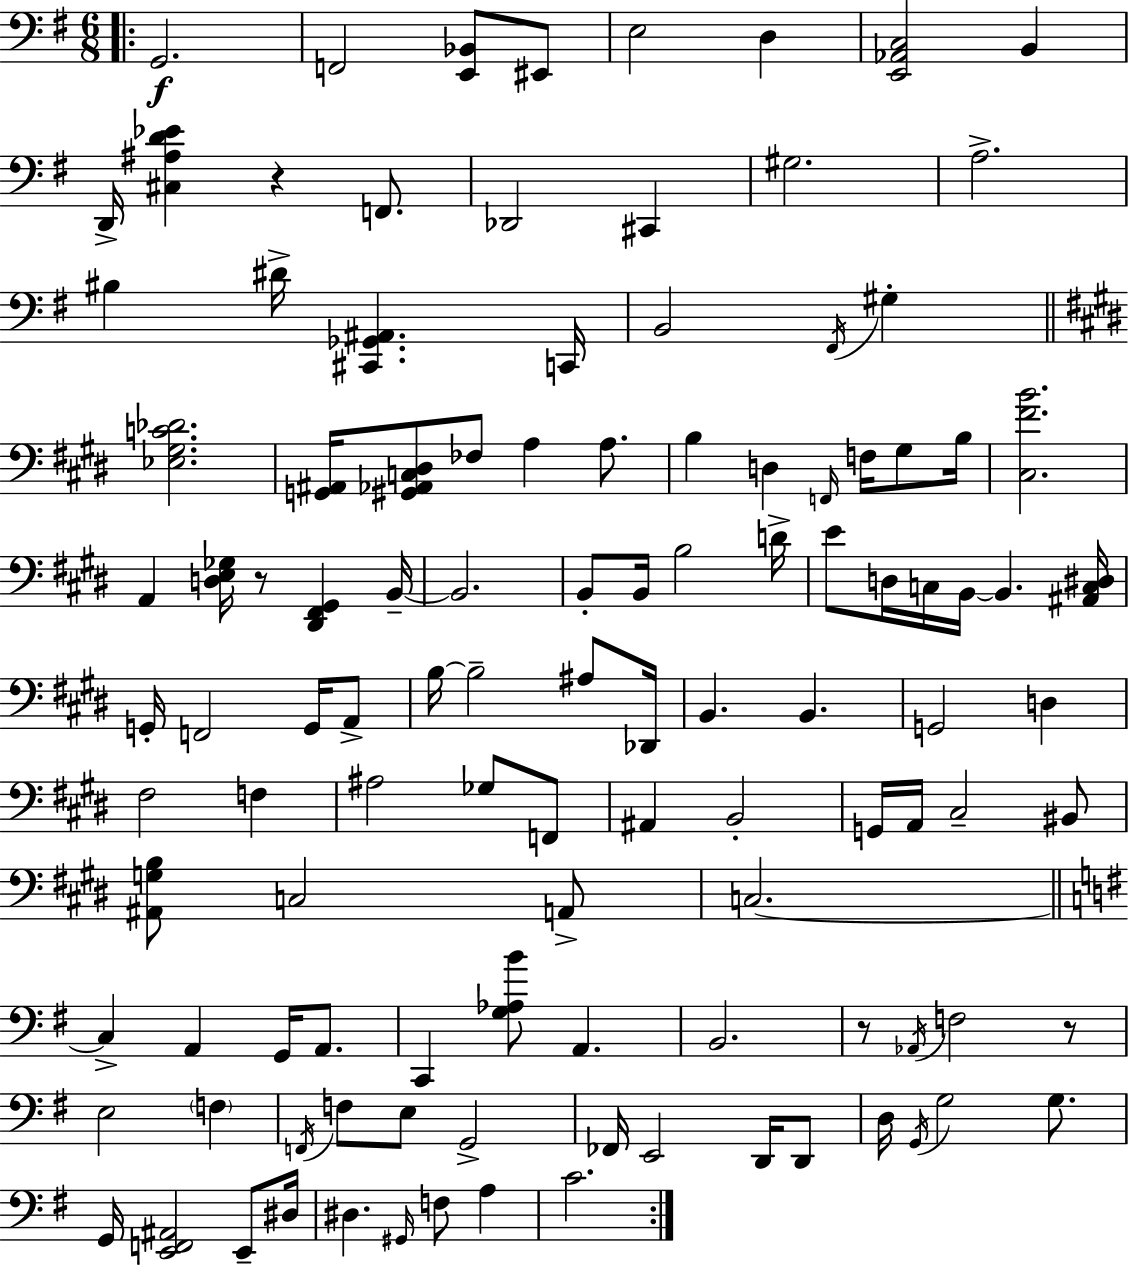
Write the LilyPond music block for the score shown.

{
  \clef bass
  \numericTimeSignature
  \time 6/8
  \key e \minor
  \repeat volta 2 { \bar ".|:" g,2.\f | f,2 <e, bes,>8 eis,8 | e2 d4 | <e, aes, c>2 b,4 | \break d,16-> <cis ais d' ees'>4 r4 f,8. | des,2 cis,4 | gis2. | a2.-> | \break bis4 dis'16-> <cis, ges, ais,>4. c,16 | b,2 \acciaccatura { fis,16 } gis4-. | \bar "||" \break \key e \major <ees gis c' des'>2. | <g, ais,>16 <gis, aes, c dis>8 fes8 a4 a8. | b4 d4 \grace { f,16 } f16 gis8 b16 | <cis fis' b'>2. | \break a,4 <d e ges>16 r8 <dis, fis, gis,>4 b,16--~ | b,2. | b,8-. b,16 b2 d'16-> | e'8 d16 c16 b,16~ b,4. <ais, c dis>16 | \break g,16-. f,2 g,16 a,8-> | b16~ b2-- ais8 des,16 | b,4. b,4. | g,2 d4 | \break fis2 f4 | ais2 ges8 f,8 | ais,4 b,2-. | g,16 a,16 cis2-- bis,8 | \break <ais, g b>8 c2 a,8-> | c2.~ | \bar "||" \break \key g \major c4-> a,4 g,16 a,8. | c,4 <g aes b'>8 a,4. | b,2. | r8 \acciaccatura { aes,16 } f2 r8 | \break e2 \parenthesize f4 | \acciaccatura { f,16 } f8 e8 g,2-> | fes,16 e,2 d,16 d,8 | d16 \acciaccatura { g,16 } g2 g8. | \break g,16 <e, f, ais,>2 e,8-- dis16 | dis4. \grace { gis,16 } f8 a4 | c'2. | }
}